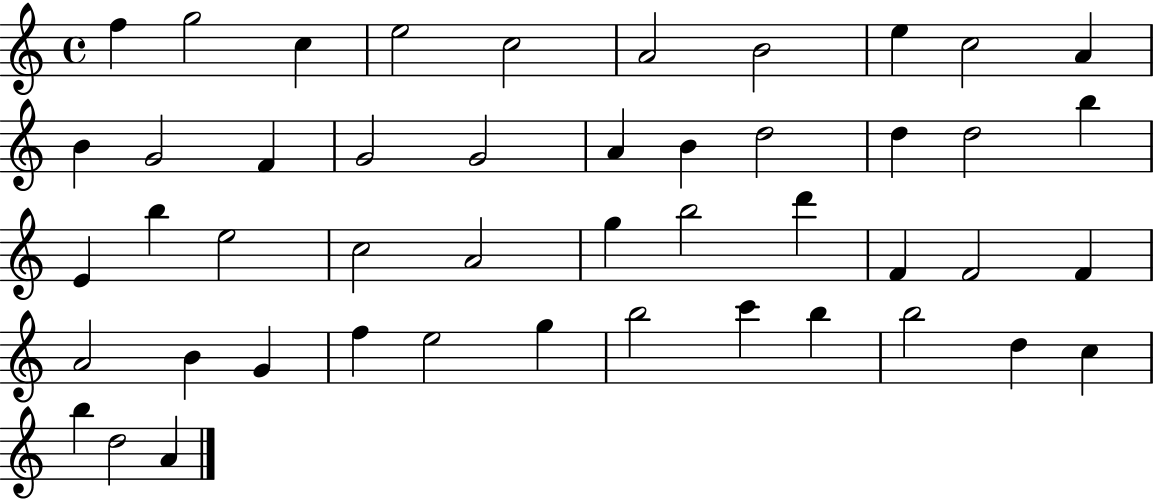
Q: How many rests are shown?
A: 0